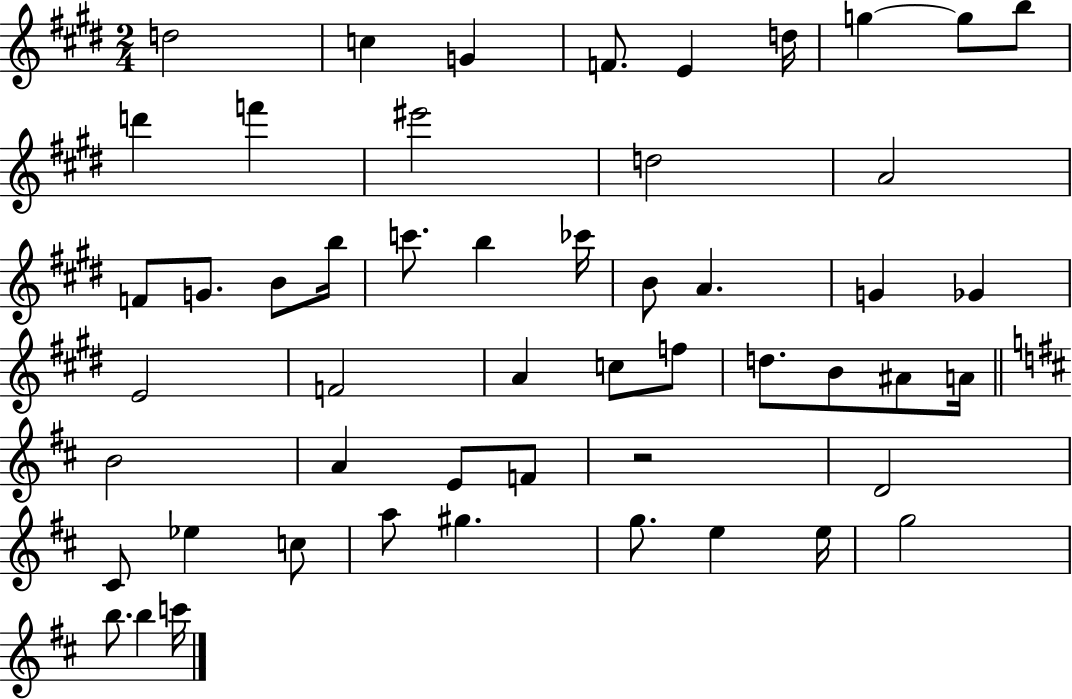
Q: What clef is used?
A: treble